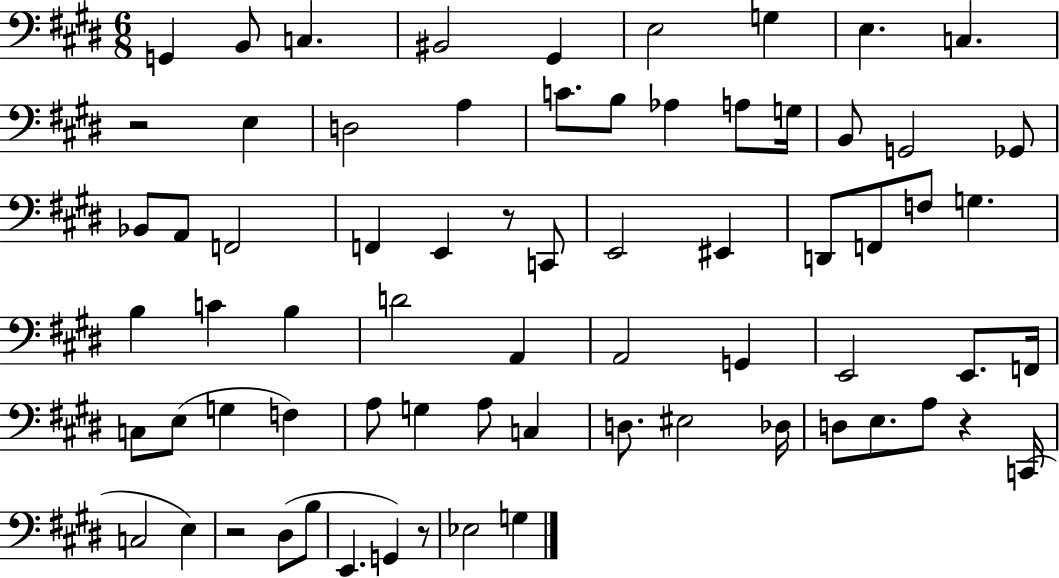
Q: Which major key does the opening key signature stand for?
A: E major